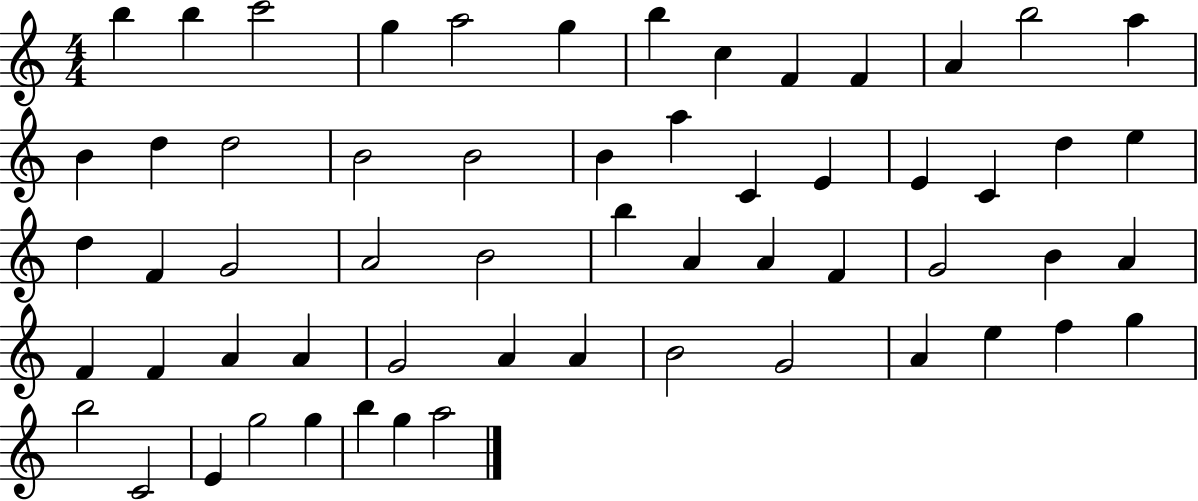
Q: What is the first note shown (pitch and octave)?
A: B5